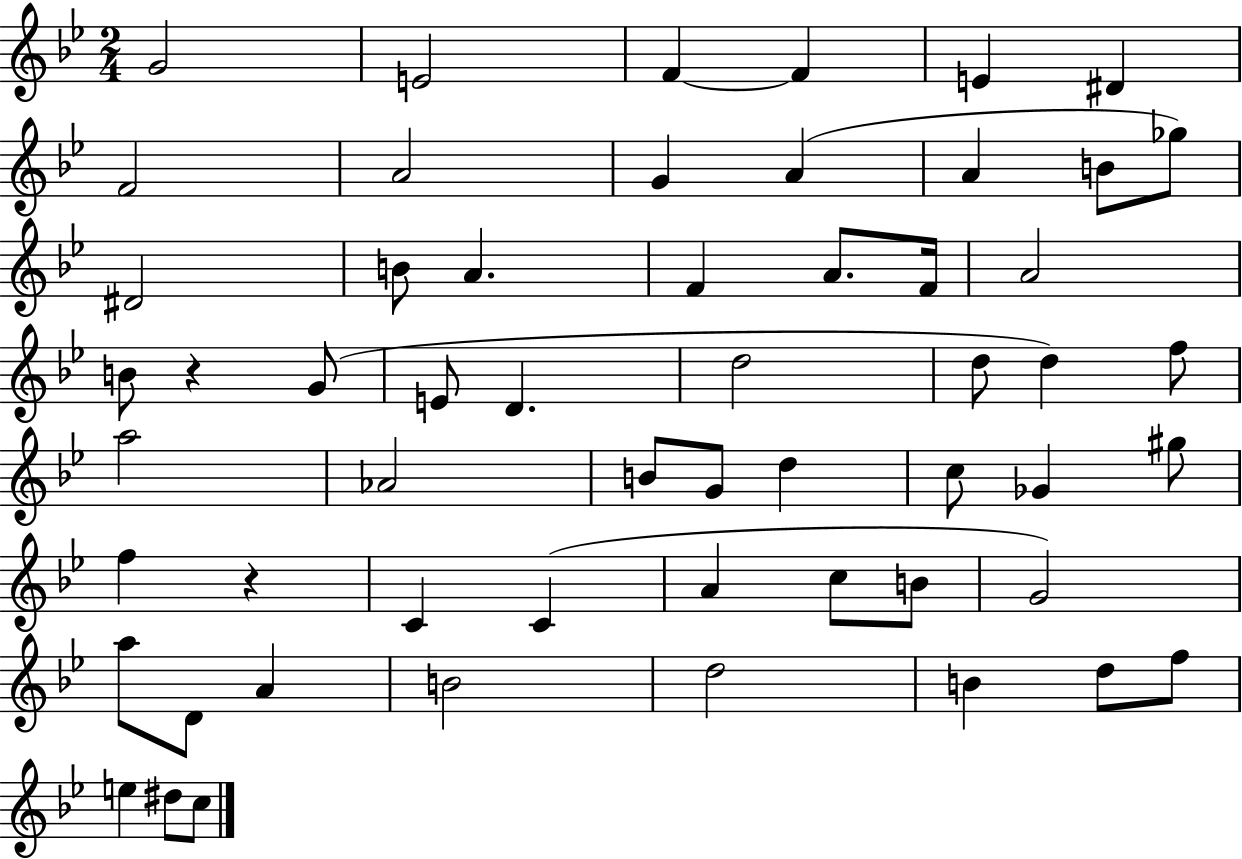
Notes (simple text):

G4/h E4/h F4/q F4/q E4/q D#4/q F4/h A4/h G4/q A4/q A4/q B4/e Gb5/e D#4/h B4/e A4/q. F4/q A4/e. F4/s A4/h B4/e R/q G4/e E4/e D4/q. D5/h D5/e D5/q F5/e A5/h Ab4/h B4/e G4/e D5/q C5/e Gb4/q G#5/e F5/q R/q C4/q C4/q A4/q C5/e B4/e G4/h A5/e D4/e A4/q B4/h D5/h B4/q D5/e F5/e E5/q D#5/e C5/e